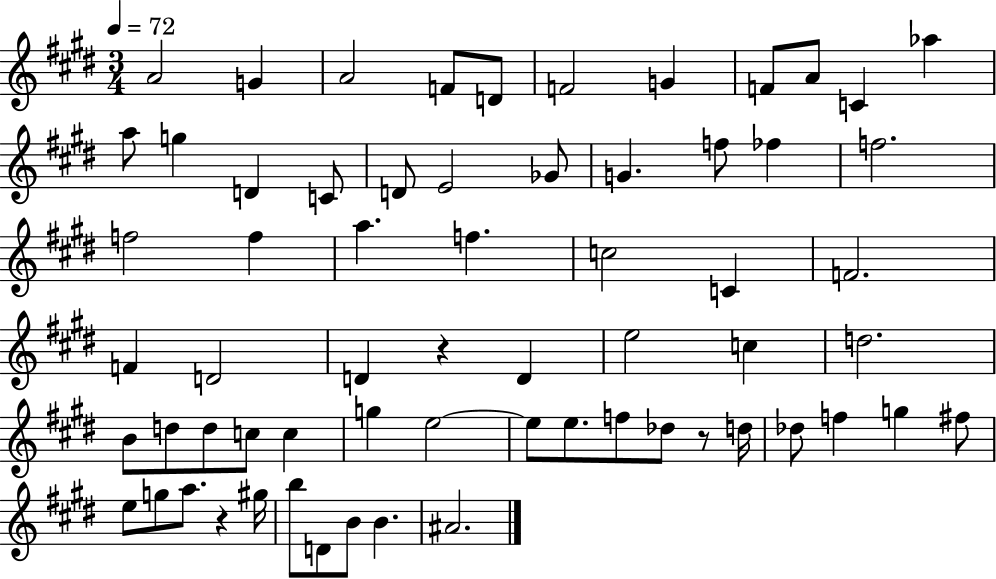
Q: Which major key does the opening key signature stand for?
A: E major